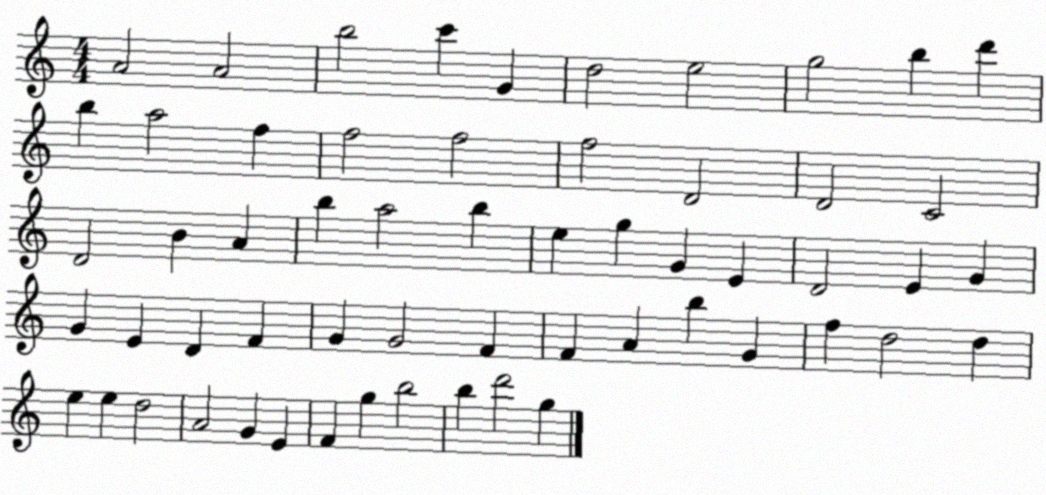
X:1
T:
M:4/4
L:1/8
K:C
A4 A4 | b4 c'2 G2 | d4 e4 | g4 b2 d'2 |
b2 a4 f2 | f4 f4 | f4 D4 | D4 C4 |
D4 B2 A2 | b2 a4 b2 | e2 g2 G2 E2 | D4 E2 G2 |
G2 E2 D2 F2 | G2 G4 F2 | F2 A2 b2 G2 | f2 d4 d2 |
e2 e2 d4 | A4 G2 E2 | F2 g2 b4 | b2 d'4 g2 |]